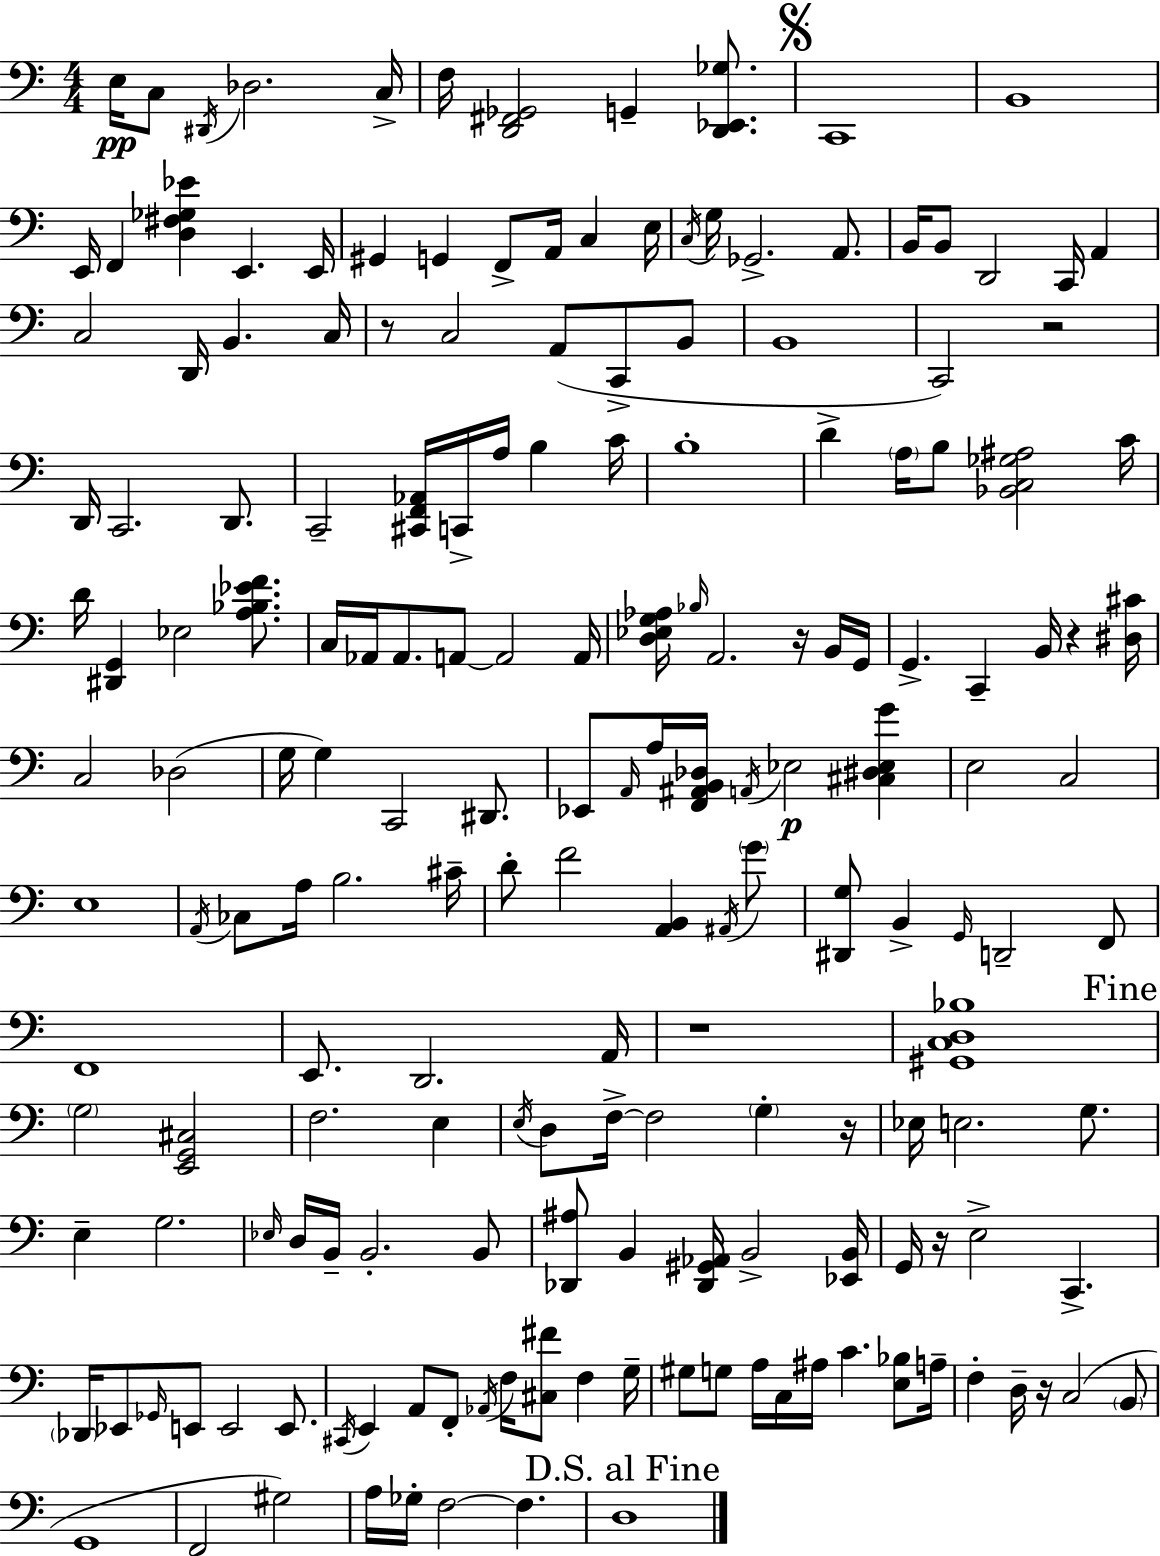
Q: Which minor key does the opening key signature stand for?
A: A minor